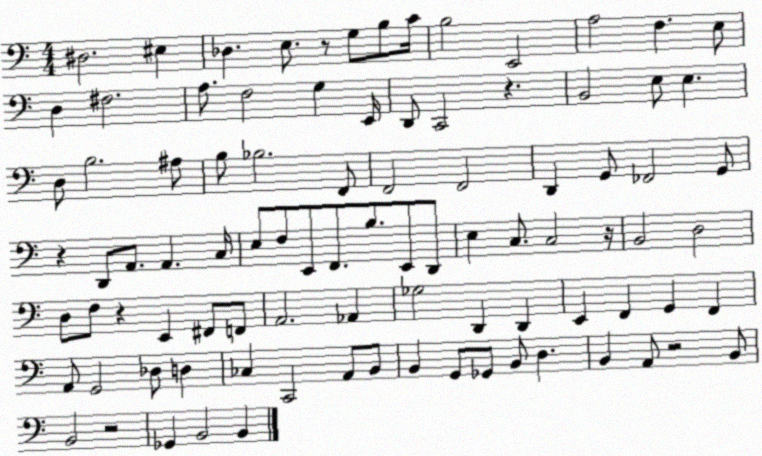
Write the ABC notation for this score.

X:1
T:
M:4/4
L:1/8
K:C clef=bass
^D,6 ^E,2 | _D,3 E,3/2 z G, B, C/2 | B,4 E,,4 | A,4 F,3 E, |
D,2 ^F,6 | A,3/2 F,4 G,2 E,,/2 | D,, C,,4 z3 | B,,4 E, E,3 |
D, B,6 ^A, | B, _B,6 F,, | F,,4 F,,4 | D,,2 G,, _F,,4 G,, |
z2 D,, A,,3/2 A,,3 C,/2 | E, F, E,, F,,3/2 B,3/2 E,, D,, | E,2 C,3/2 C,4 z/2 | B,,4 D,4 |
D, F, z2 E,,2 ^F,, =F,, | A,,6 _A,,2 | _G,4 D,,2 D,,2 | E,,2 F,,2 G,,2 F,,2 |
A,, G,,4 _D, =D,2 | _C,2 =C,,4 A,, B,, | B,,2 G,, _G,, B,, D,3 | B,,2 A,, z4 B,, |
B,,4 z4 | _G,,2 B,,4 B,,2 |]